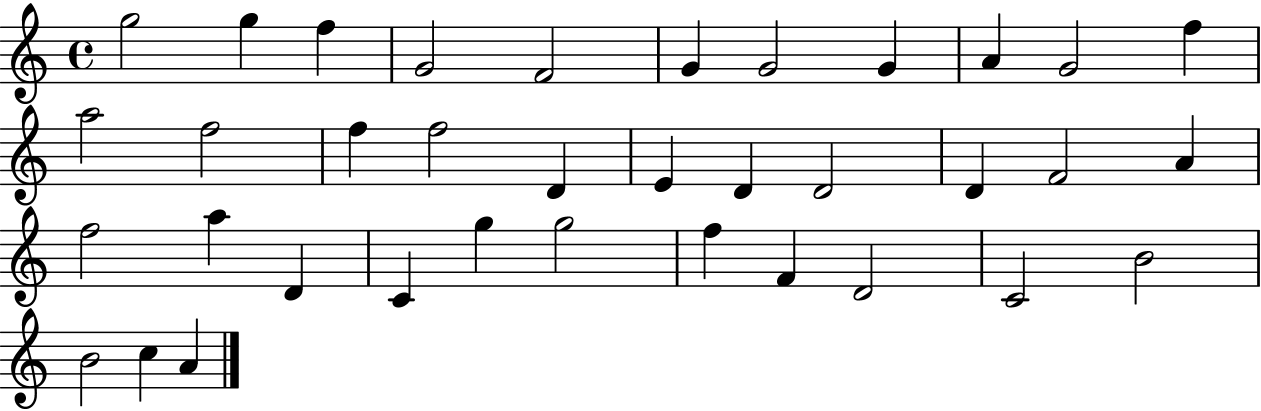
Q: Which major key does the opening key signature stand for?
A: C major